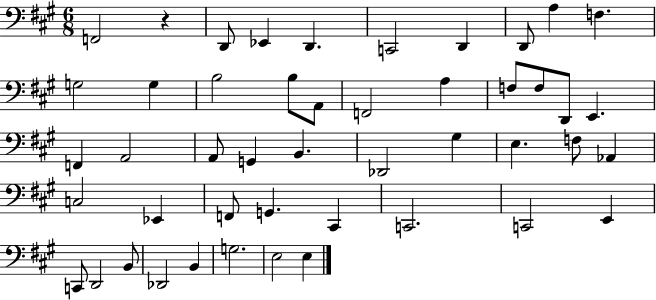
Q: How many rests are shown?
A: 1